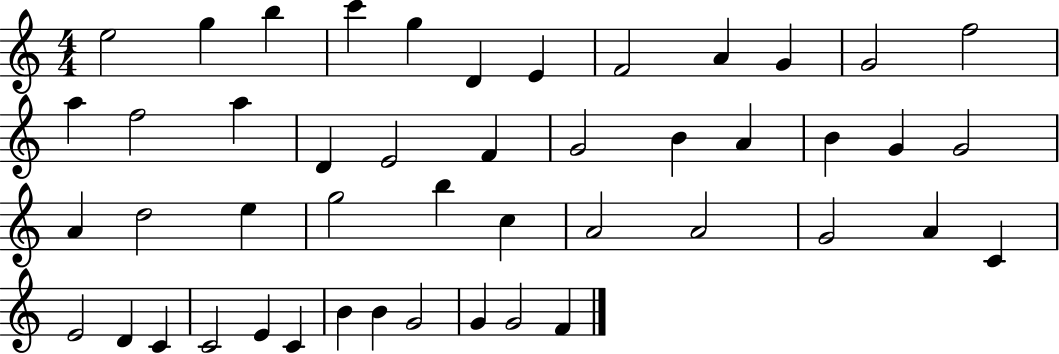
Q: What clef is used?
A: treble